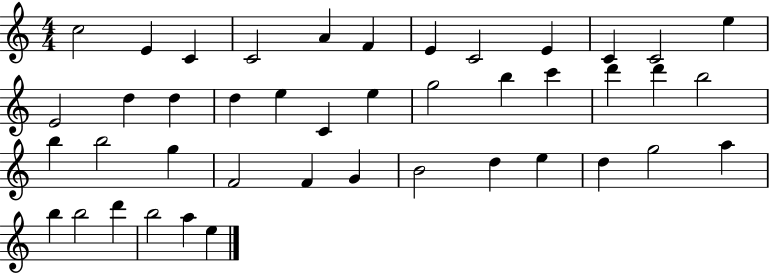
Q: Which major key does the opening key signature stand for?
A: C major